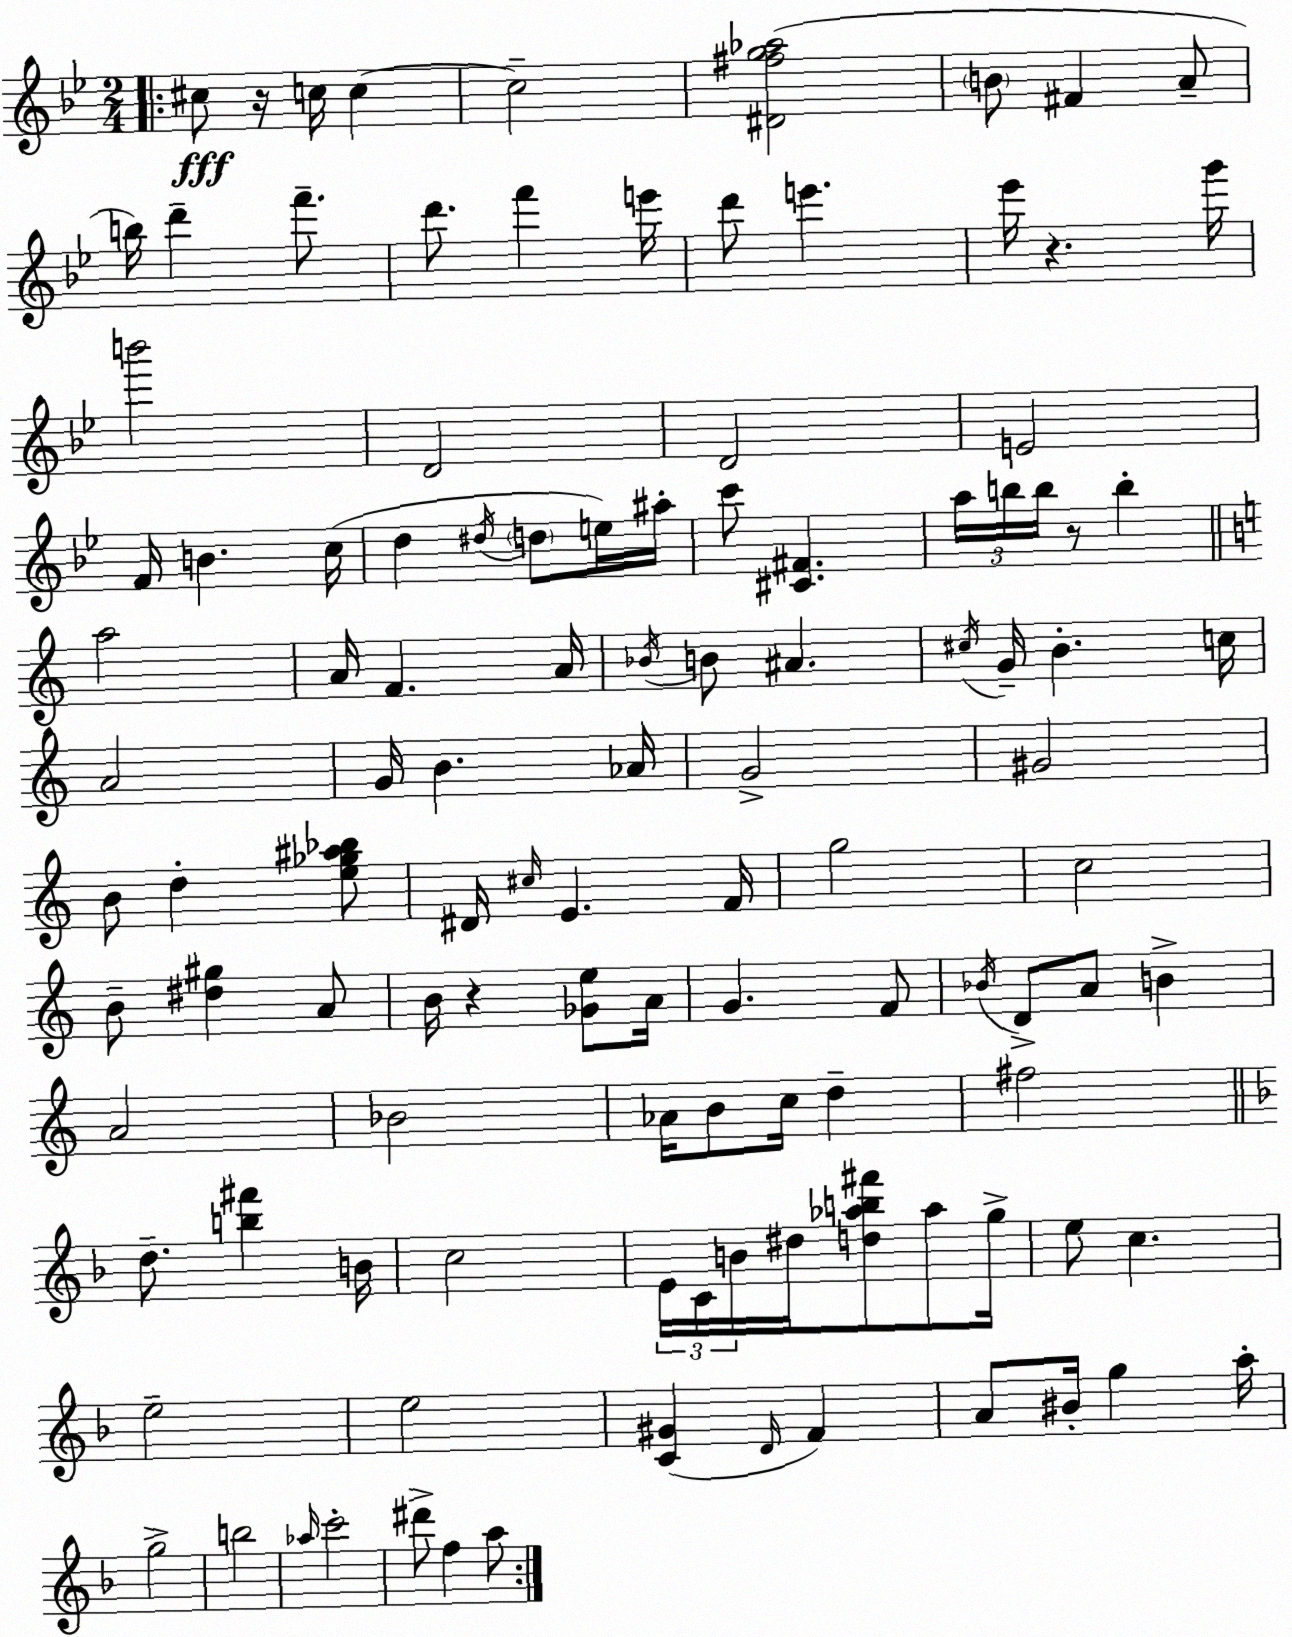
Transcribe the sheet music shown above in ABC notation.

X:1
T:
M:2/4
L:1/8
K:Gm
|: !fff!^c z/2 =c/2 =c2- | !tenuto!c4 | ([^D^fg_a]4 | =B ^F2 !tenuto!A |
=b/2) !tenuto!d'2 !tenuto!f'3/2 | d'3/2 f'2 =e'/2 | d' =e'3 | e'/2 z3 g'/2 |
=b'4 | D4 | D4 | =E4 |
F/2 =B3 (c/2 | d2 {/^d/2} =d =e/2) .^a/2 | c' [^C^F]3 | (3a/2 =b/2 =b/2 z .=b2 ||
K:C
a4 | A/2 F3 A/2 | {/_B/2} =B ^A3 | {/^c/2} !tenuto!G/2 .B3 =c/2 |
A4 | G/2 B3 _A/2 | !accent!G4 | ^G4 |
B .d2 [e_g^a_b] | ^D/2 {^c/2} E3 F/2 | g4 | c4 |
!tenuto!B [^d^g]2 A | B/2 z2 [_Ge] A/2 | G3 F | {/_B/2} !accent!D A !accent!=B2 |
A4 | _B4 | _A/2 B c/2 !tenuto!d2 | ^f4 ||
K:Dm
!tenuto!d3/2 [=b^f']2 =B/2 | c4 | (3E/2 C/2 =B/2 ^d/2 [=d_a=b^f'] _a !accent!g/2 | e c3 |
!tenuto!e4 | e4 | ([C^G]2 {D/2} F2) | A .^B/2 g2 .a/2 |
!accent!g4 | =b4 | {_a/2} .c'4 | !accent!^d' f2 a :|